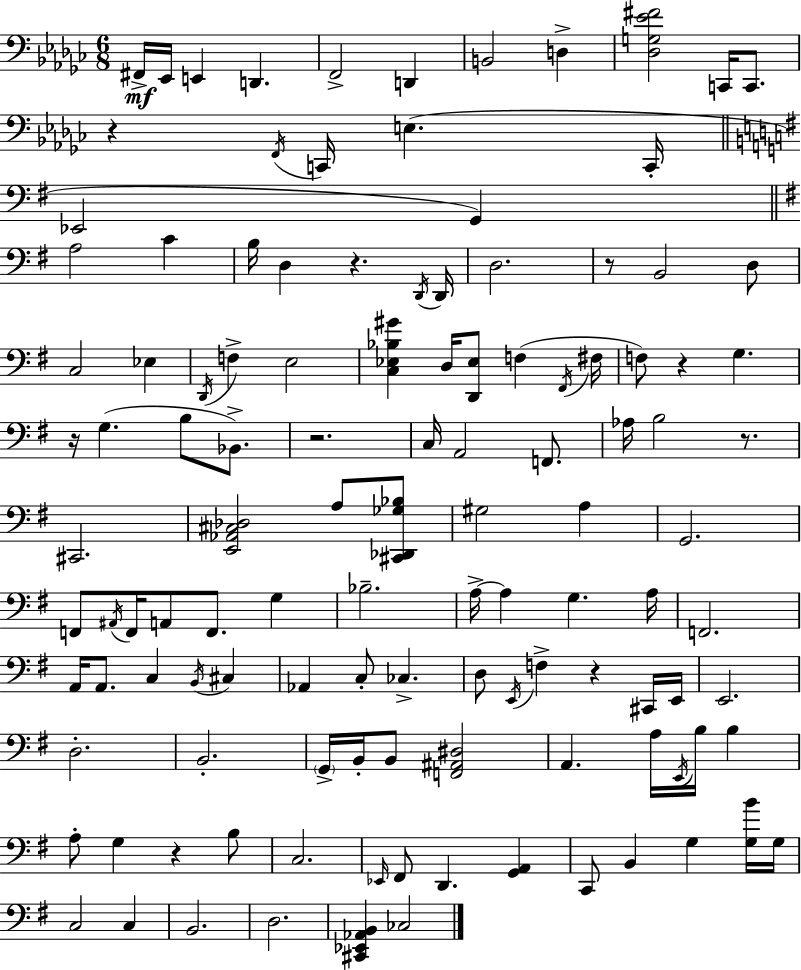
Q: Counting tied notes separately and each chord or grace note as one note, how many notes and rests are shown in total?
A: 119